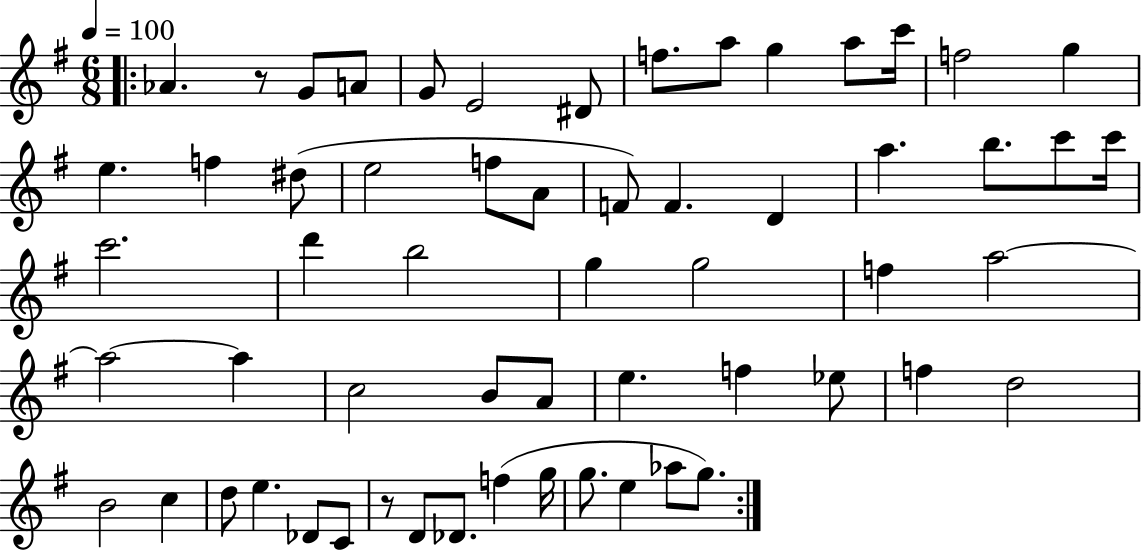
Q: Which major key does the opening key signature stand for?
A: G major